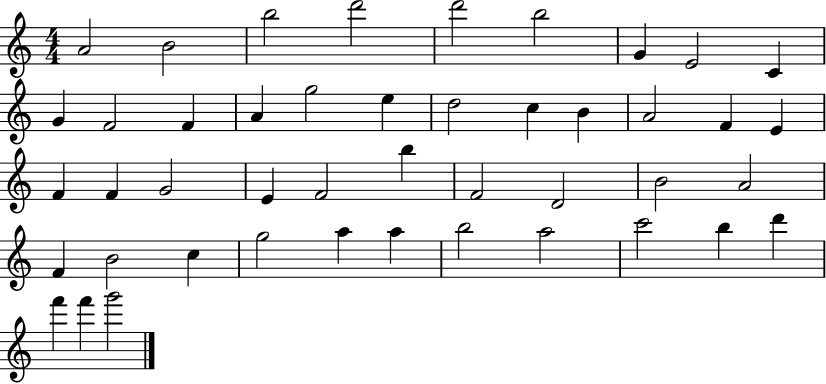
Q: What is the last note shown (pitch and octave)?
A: G6